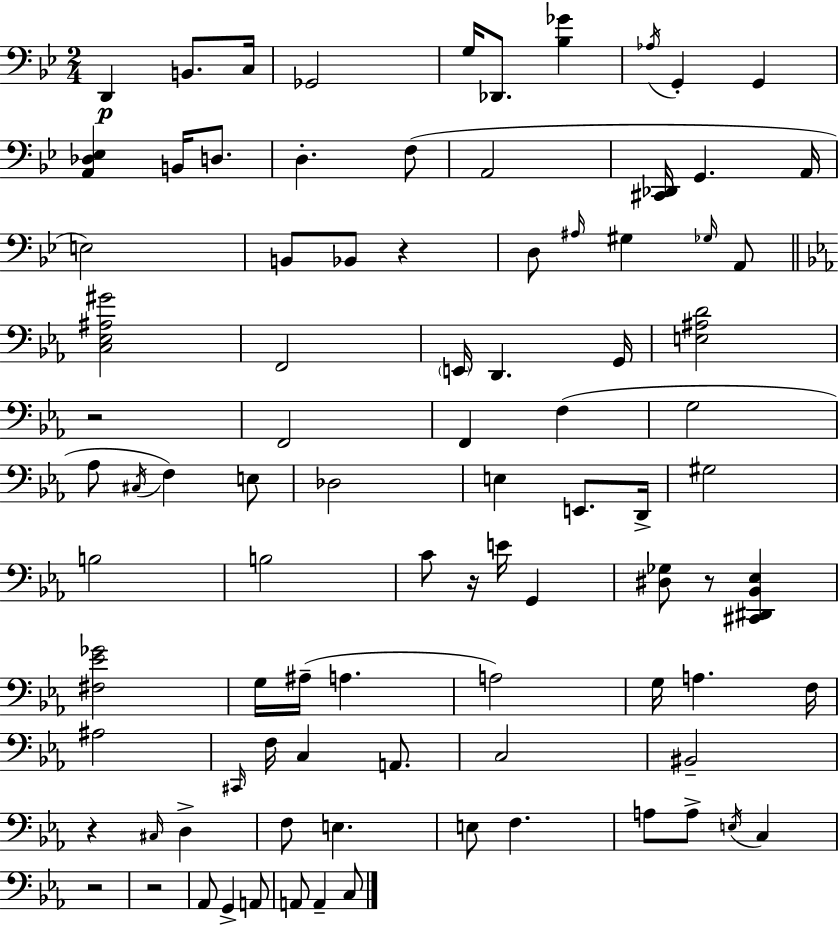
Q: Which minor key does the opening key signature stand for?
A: G minor